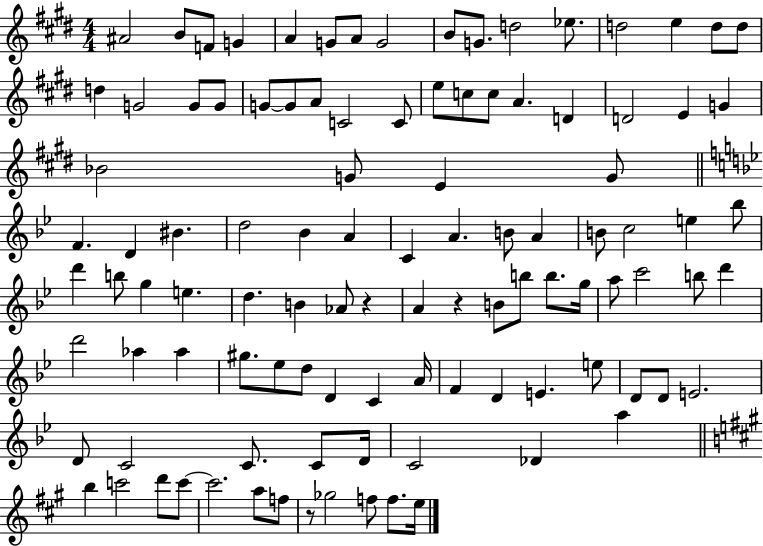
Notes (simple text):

A#4/h B4/e F4/e G4/q A4/q G4/e A4/e G4/h B4/e G4/e. D5/h Eb5/e. D5/h E5/q D5/e D5/e D5/q G4/h G4/e G4/e G4/e G4/e A4/e C4/h C4/e E5/e C5/e C5/e A4/q. D4/q D4/h E4/q G4/q Bb4/h G4/e E4/q G4/e F4/q. D4/q B#4/q. D5/h Bb4/q A4/q C4/q A4/q. B4/e A4/q B4/e C5/h E5/q Bb5/e D6/q B5/e G5/q E5/q. D5/q. B4/q Ab4/e R/q A4/q R/q B4/e B5/e B5/e. G5/s A5/e C6/h B5/e D6/q D6/h Ab5/q Ab5/q G#5/e. Eb5/e D5/e D4/q C4/q A4/s F4/q D4/q E4/q. E5/e D4/e D4/e E4/h. D4/e C4/h C4/e. C4/e D4/s C4/h Db4/q A5/q B5/q C6/h D6/e C6/e C6/h. A5/e F5/e R/e Gb5/h F5/e F5/e. E5/s